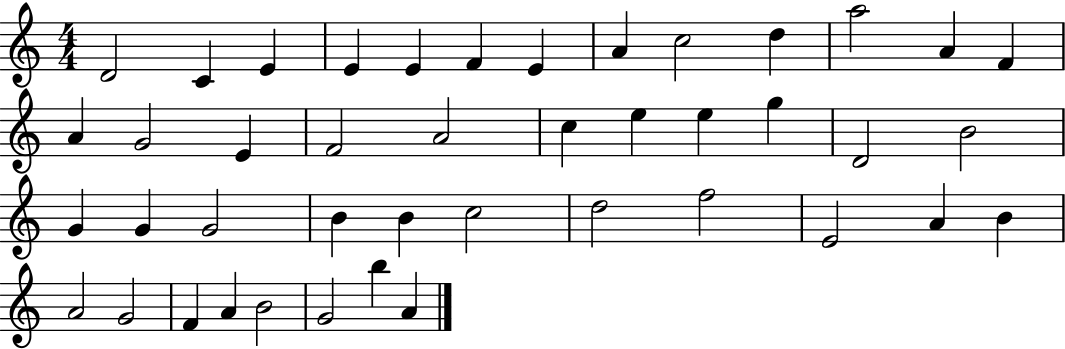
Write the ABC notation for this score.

X:1
T:
M:4/4
L:1/8
K:C
D4 C2 E2 | E2 E2 F2 E2 | A2 c4 d2 | a4 A2 F2 |
A2 G4 E2 | F4 A4 | c2 e2 e2 g2 | D4 B4 |
G2 G2 G4 | B2 B2 c4 | d4 f4 | E4 A2 B2 |
A4 G4 | F2 A2 B4 | G4 b2 A2 |]